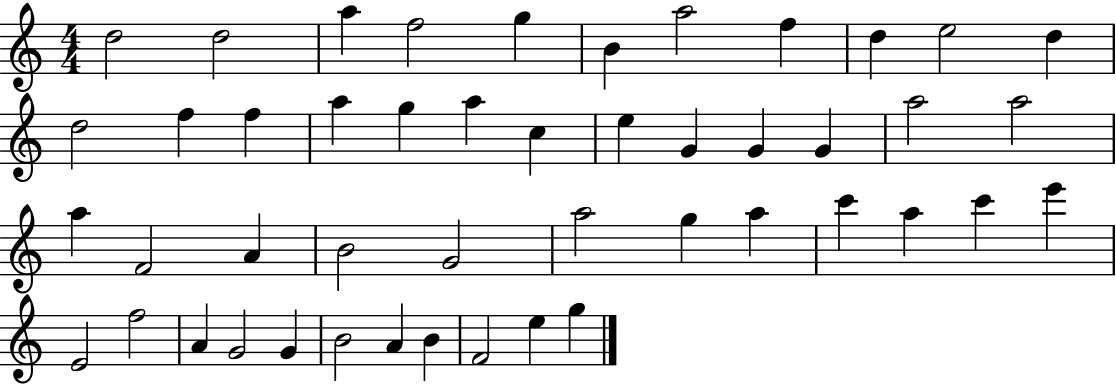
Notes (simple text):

D5/h D5/h A5/q F5/h G5/q B4/q A5/h F5/q D5/q E5/h D5/q D5/h F5/q F5/q A5/q G5/q A5/q C5/q E5/q G4/q G4/q G4/q A5/h A5/h A5/q F4/h A4/q B4/h G4/h A5/h G5/q A5/q C6/q A5/q C6/q E6/q E4/h F5/h A4/q G4/h G4/q B4/h A4/q B4/q F4/h E5/q G5/q